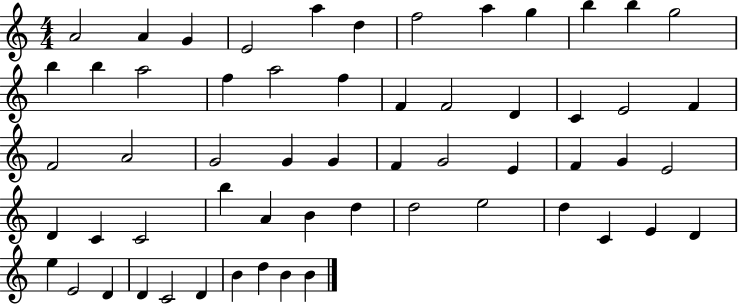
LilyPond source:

{
  \clef treble
  \numericTimeSignature
  \time 4/4
  \key c \major
  a'2 a'4 g'4 | e'2 a''4 d''4 | f''2 a''4 g''4 | b''4 b''4 g''2 | \break b''4 b''4 a''2 | f''4 a''2 f''4 | f'4 f'2 d'4 | c'4 e'2 f'4 | \break f'2 a'2 | g'2 g'4 g'4 | f'4 g'2 e'4 | f'4 g'4 e'2 | \break d'4 c'4 c'2 | b''4 a'4 b'4 d''4 | d''2 e''2 | d''4 c'4 e'4 d'4 | \break e''4 e'2 d'4 | d'4 c'2 d'4 | b'4 d''4 b'4 b'4 | \bar "|."
}